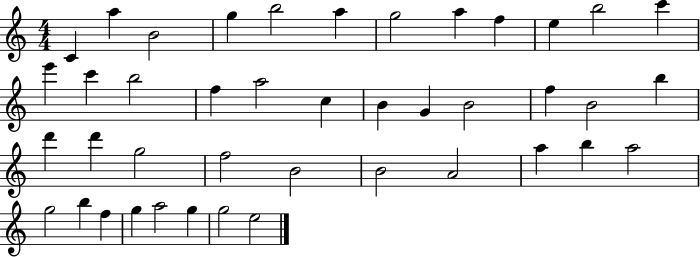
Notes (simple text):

C4/q A5/q B4/h G5/q B5/h A5/q G5/h A5/q F5/q E5/q B5/h C6/q E6/q C6/q B5/h F5/q A5/h C5/q B4/q G4/q B4/h F5/q B4/h B5/q D6/q D6/q G5/h F5/h B4/h B4/h A4/h A5/q B5/q A5/h G5/h B5/q F5/q G5/q A5/h G5/q G5/h E5/h